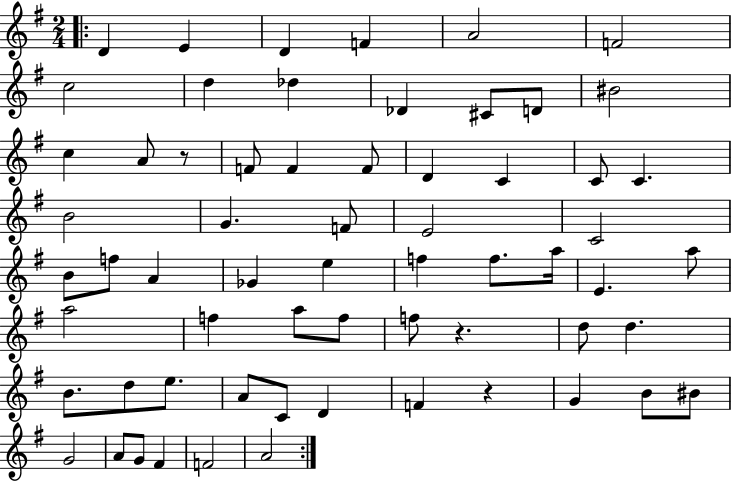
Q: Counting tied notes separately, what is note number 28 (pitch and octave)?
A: B4